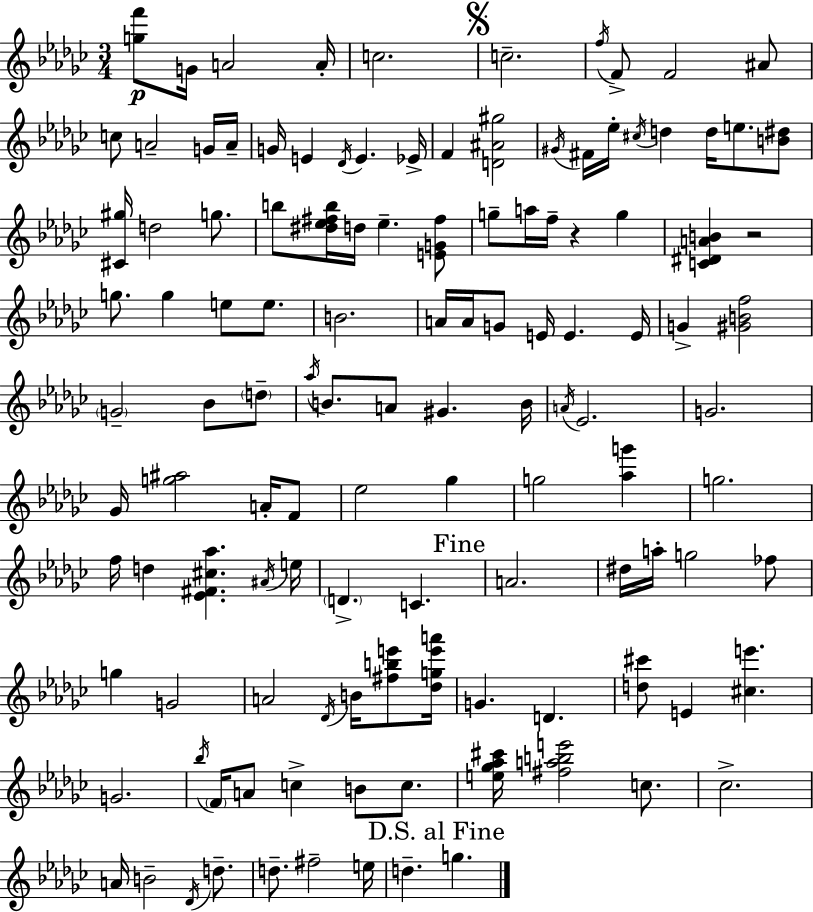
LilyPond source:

{
  \clef treble
  \numericTimeSignature
  \time 3/4
  \key ees \minor
  <g'' f'''>8\p g'16 a'2 a'16-. | c''2. | \mark \markup { \musicglyph "scripts.segno" } c''2.-- | \acciaccatura { f''16 } f'8-> f'2 ais'8 | \break c''8 a'2-- g'16 a'16-- | g'16 e'4 \acciaccatura { des'16 } e'4. ees'16-> | f'4 <d' ais' gis''>2 | \acciaccatura { gis'16 } fis'16 ees''16-. \acciaccatura { cis''16 } d''4 d''16 e''8. <b' dis''>8 | \break <cis' gis''>16 d''2 g''8. | b''8 <dis'' ees'' fis'' b''>16 d''16 ees''4.-- <e' g' fis''>8 | g''8-- a''16 f''16-- r4 g''4 | <c' dis' a' b'>4 r2 | \break g''8. g''4 e''8 e''8. | b'2. | a'16 a'16 g'8 e'16 e'4. e'16 | g'4-> <gis' b' f''>2 | \break \parenthesize g'2-- bes'8 \parenthesize d''8-- | \acciaccatura { aes''16 } b'8. a'8 gis'4. b'16 | \acciaccatura { a'16 } ees'2. | g'2. | \break ges'16 <g'' ais''>2 a'16-. f'8 | ees''2 ges''4 | g''2 <aes'' g'''>4 | g''2. | \break f''16 d''4 <ees' fis' cis'' aes''>4. \acciaccatura { ais'16 } e''16 | \parenthesize d'4.-> c'4. | \once \override Score.RehearsalMark.break-visibility = #begin-of-line-invisible \once \override Score.RehearsalMark.self-alignment-X = #RIGHT \mark "Fine" a'2. | dis''16 a''16-. g''2 fes''8 | \break g''4 g'2 | a'2 \acciaccatura { des'16 } b'16 <fis'' b'' e'''>8 <des'' g'' e''' a'''>16 | g'4. d'4. | <d'' cis'''>8 e'4 <cis'' e'''>4. | \break g'2. | \acciaccatura { bes''16 } \parenthesize f'16 a'8 c''4-> b'8 c''8. | <e'' ges'' aes'' cis'''>16 <fis'' a'' b'' e'''>2 c''8. | ces''2.-> | \break a'16 b'2-- \acciaccatura { des'16 } d''8.-- | d''8.-- fis''2-- e''16 | d''4.-- g''4. | \once \override Score.RehearsalMark.break-visibility = #begin-of-line-invisible \once \override Score.RehearsalMark.self-alignment-X = #RIGHT \mark "D.S. al Fine" \bar "|."
}